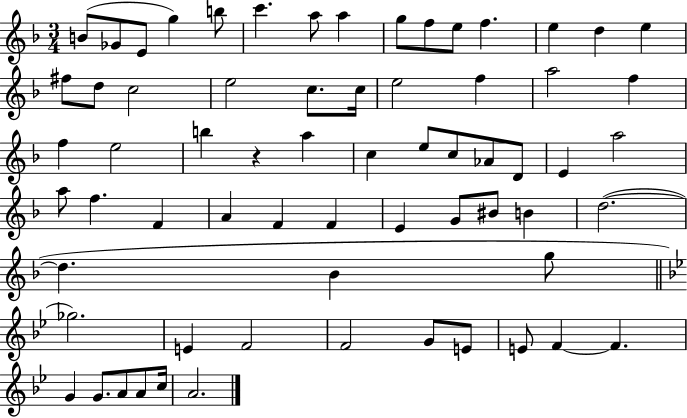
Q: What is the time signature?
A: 3/4